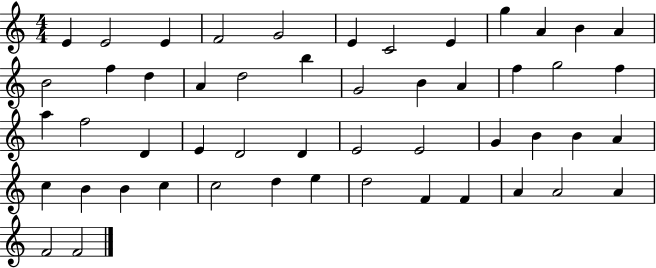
E4/q E4/h E4/q F4/h G4/h E4/q C4/h E4/q G5/q A4/q B4/q A4/q B4/h F5/q D5/q A4/q D5/h B5/q G4/h B4/q A4/q F5/q G5/h F5/q A5/q F5/h D4/q E4/q D4/h D4/q E4/h E4/h G4/q B4/q B4/q A4/q C5/q B4/q B4/q C5/q C5/h D5/q E5/q D5/h F4/q F4/q A4/q A4/h A4/q F4/h F4/h